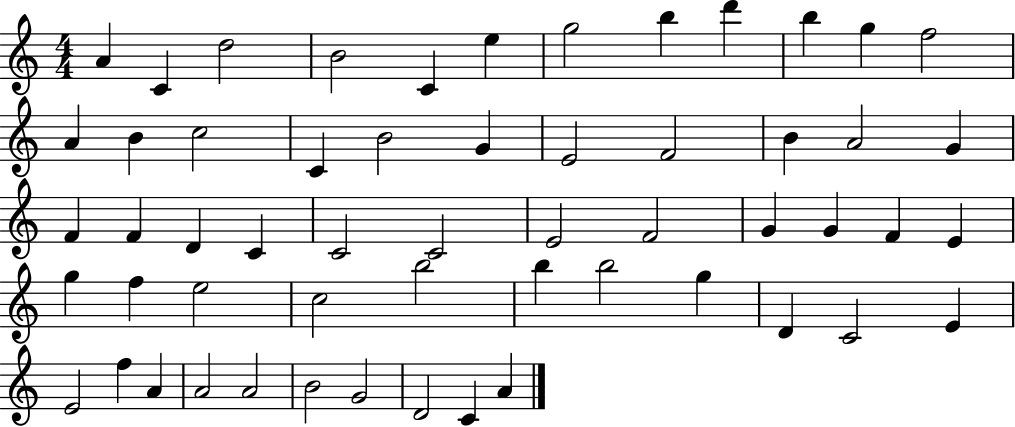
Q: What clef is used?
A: treble